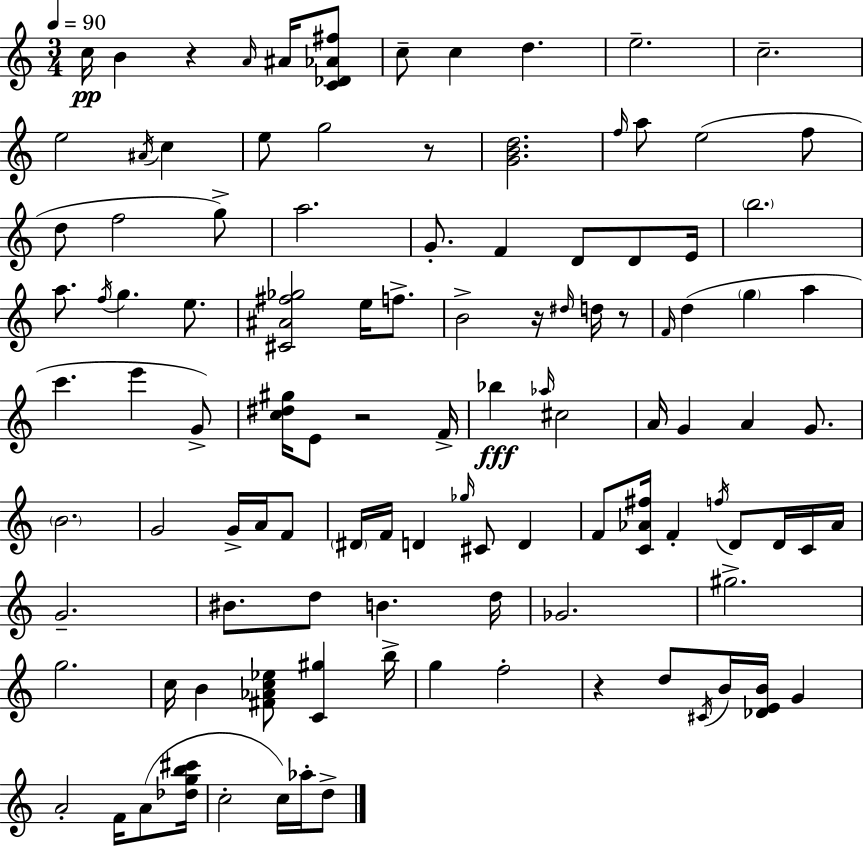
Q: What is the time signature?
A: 3/4